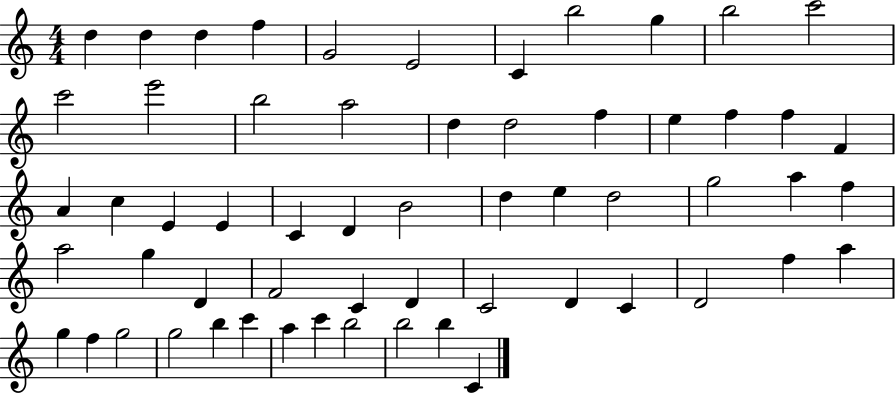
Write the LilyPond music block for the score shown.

{
  \clef treble
  \numericTimeSignature
  \time 4/4
  \key c \major
  d''4 d''4 d''4 f''4 | g'2 e'2 | c'4 b''2 g''4 | b''2 c'''2 | \break c'''2 e'''2 | b''2 a''2 | d''4 d''2 f''4 | e''4 f''4 f''4 f'4 | \break a'4 c''4 e'4 e'4 | c'4 d'4 b'2 | d''4 e''4 d''2 | g''2 a''4 f''4 | \break a''2 g''4 d'4 | f'2 c'4 d'4 | c'2 d'4 c'4 | d'2 f''4 a''4 | \break g''4 f''4 g''2 | g''2 b''4 c'''4 | a''4 c'''4 b''2 | b''2 b''4 c'4 | \break \bar "|."
}